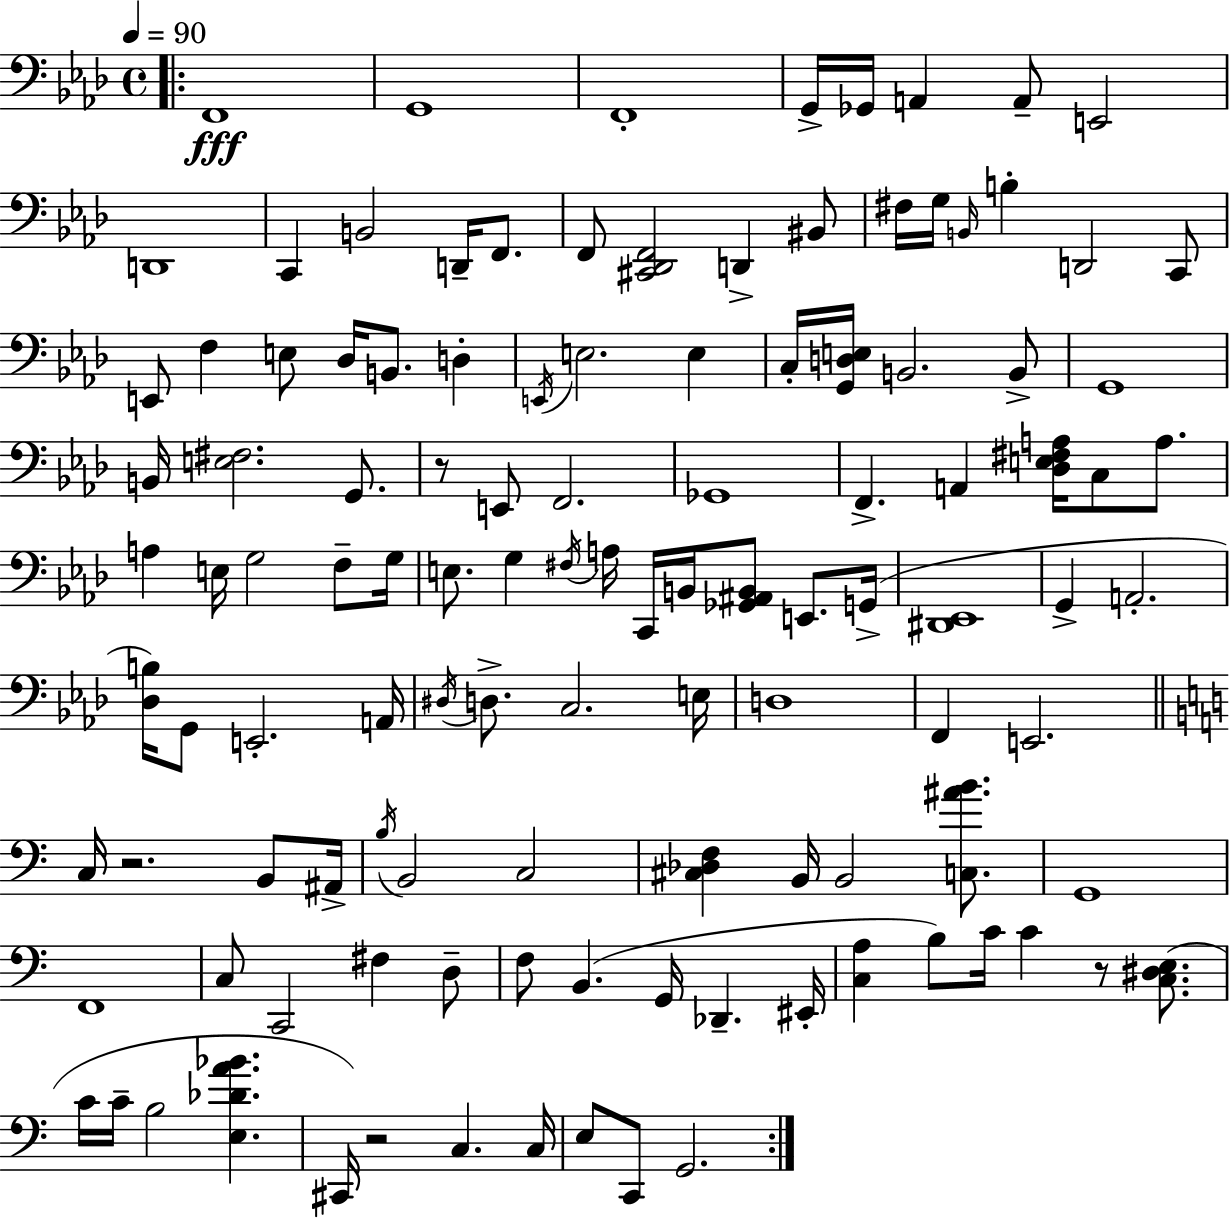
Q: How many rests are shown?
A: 4